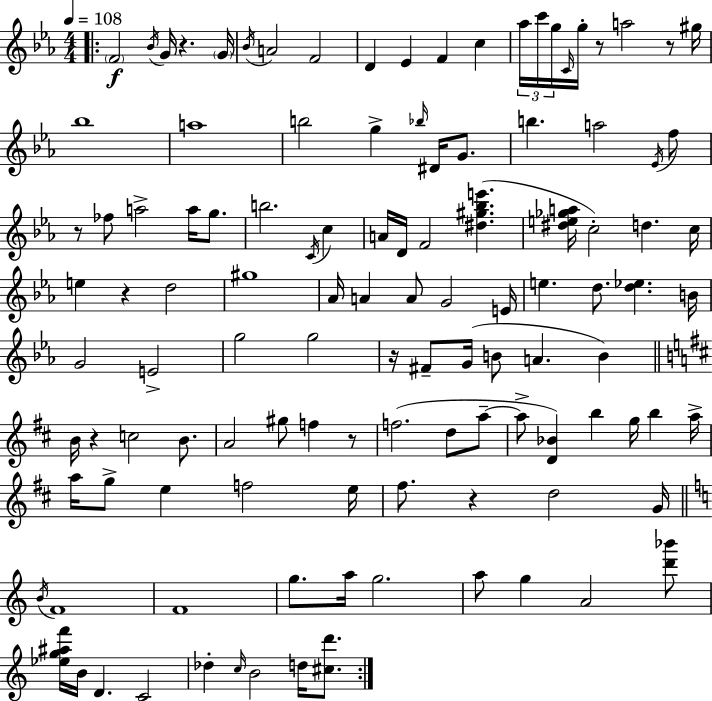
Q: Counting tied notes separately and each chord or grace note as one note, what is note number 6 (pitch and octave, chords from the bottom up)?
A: A4